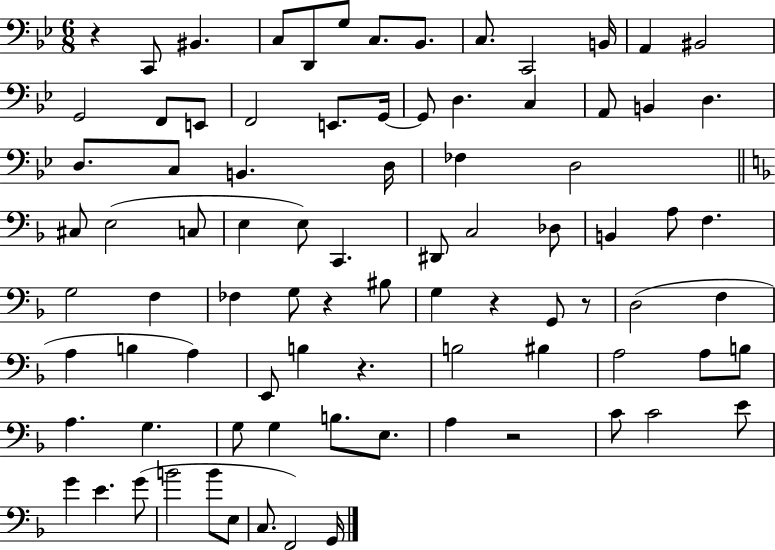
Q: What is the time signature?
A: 6/8